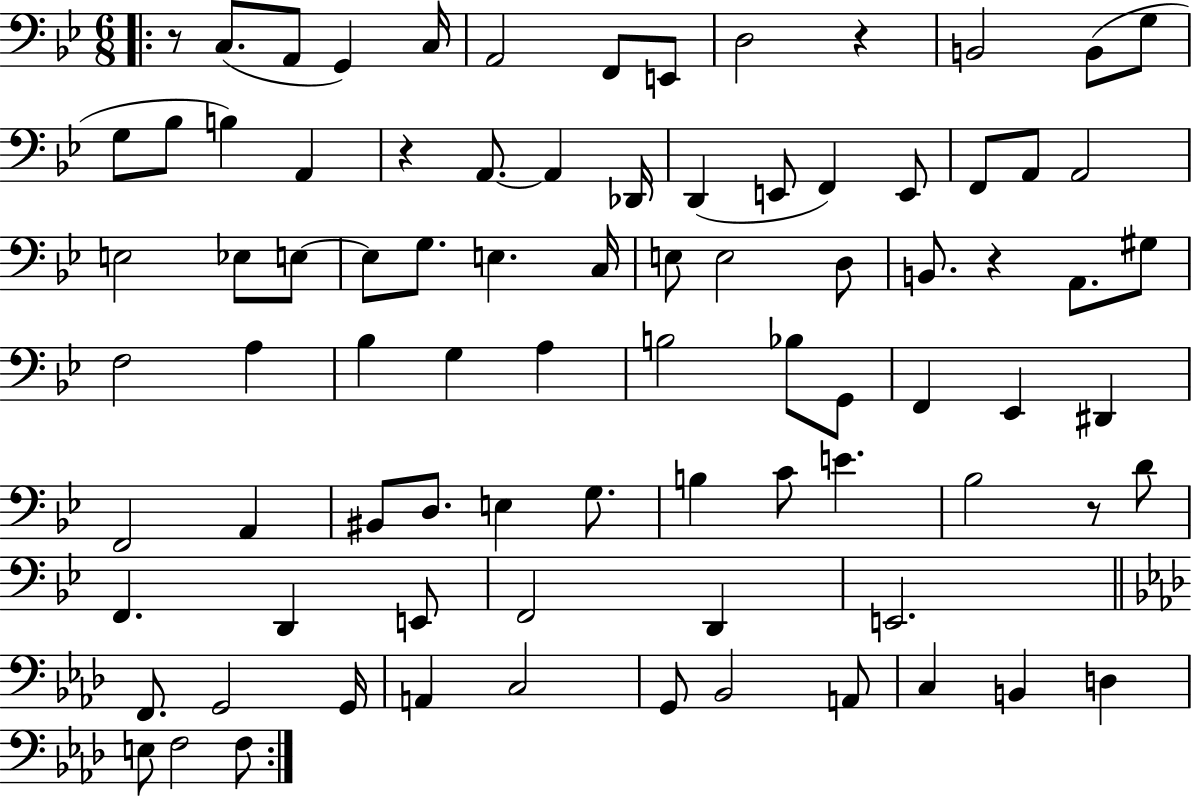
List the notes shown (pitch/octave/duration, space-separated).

R/e C3/e. A2/e G2/q C3/s A2/h F2/e E2/e D3/h R/q B2/h B2/e G3/e G3/e Bb3/e B3/q A2/q R/q A2/e. A2/q Db2/s D2/q E2/e F2/q E2/e F2/e A2/e A2/h E3/h Eb3/e E3/e E3/e G3/e. E3/q. C3/s E3/e E3/h D3/e B2/e. R/q A2/e. G#3/e F3/h A3/q Bb3/q G3/q A3/q B3/h Bb3/e G2/e F2/q Eb2/q D#2/q F2/h A2/q B#2/e D3/e. E3/q G3/e. B3/q C4/e E4/q. Bb3/h R/e D4/e F2/q. D2/q E2/e F2/h D2/q E2/h. F2/e. G2/h G2/s A2/q C3/h G2/e Bb2/h A2/e C3/q B2/q D3/q E3/e F3/h F3/e